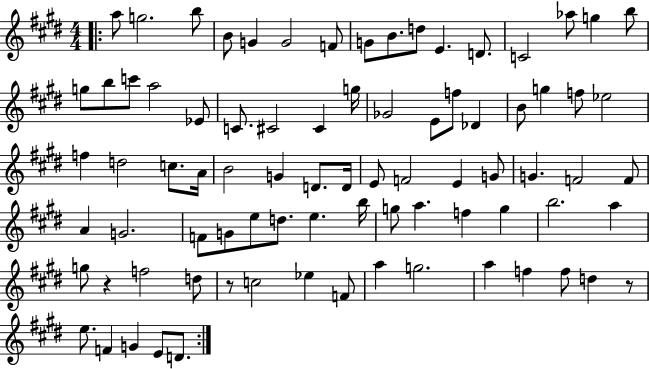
A5/e G5/h. B5/e B4/e G4/q G4/h F4/e G4/e B4/e. D5/e E4/q. D4/e. C4/h Ab5/e G5/q B5/e G5/e B5/e C6/e A5/h Eb4/e C4/e. C#4/h C#4/q G5/s Gb4/h E4/e F5/e Db4/q B4/e G5/q F5/e Eb5/h F5/q D5/h C5/e. A4/s B4/h G4/q D4/e. D4/s E4/e F4/h E4/q G4/e G4/q. F4/h F4/e A4/q G4/h. F4/e G4/e E5/e D5/e. E5/q. B5/s G5/e A5/q. F5/q G5/q B5/h. A5/q G5/e R/q F5/h D5/e R/e C5/h Eb5/q F4/e A5/q G5/h. A5/q F5/q F5/e D5/q R/e E5/e. F4/q G4/q E4/e D4/e.